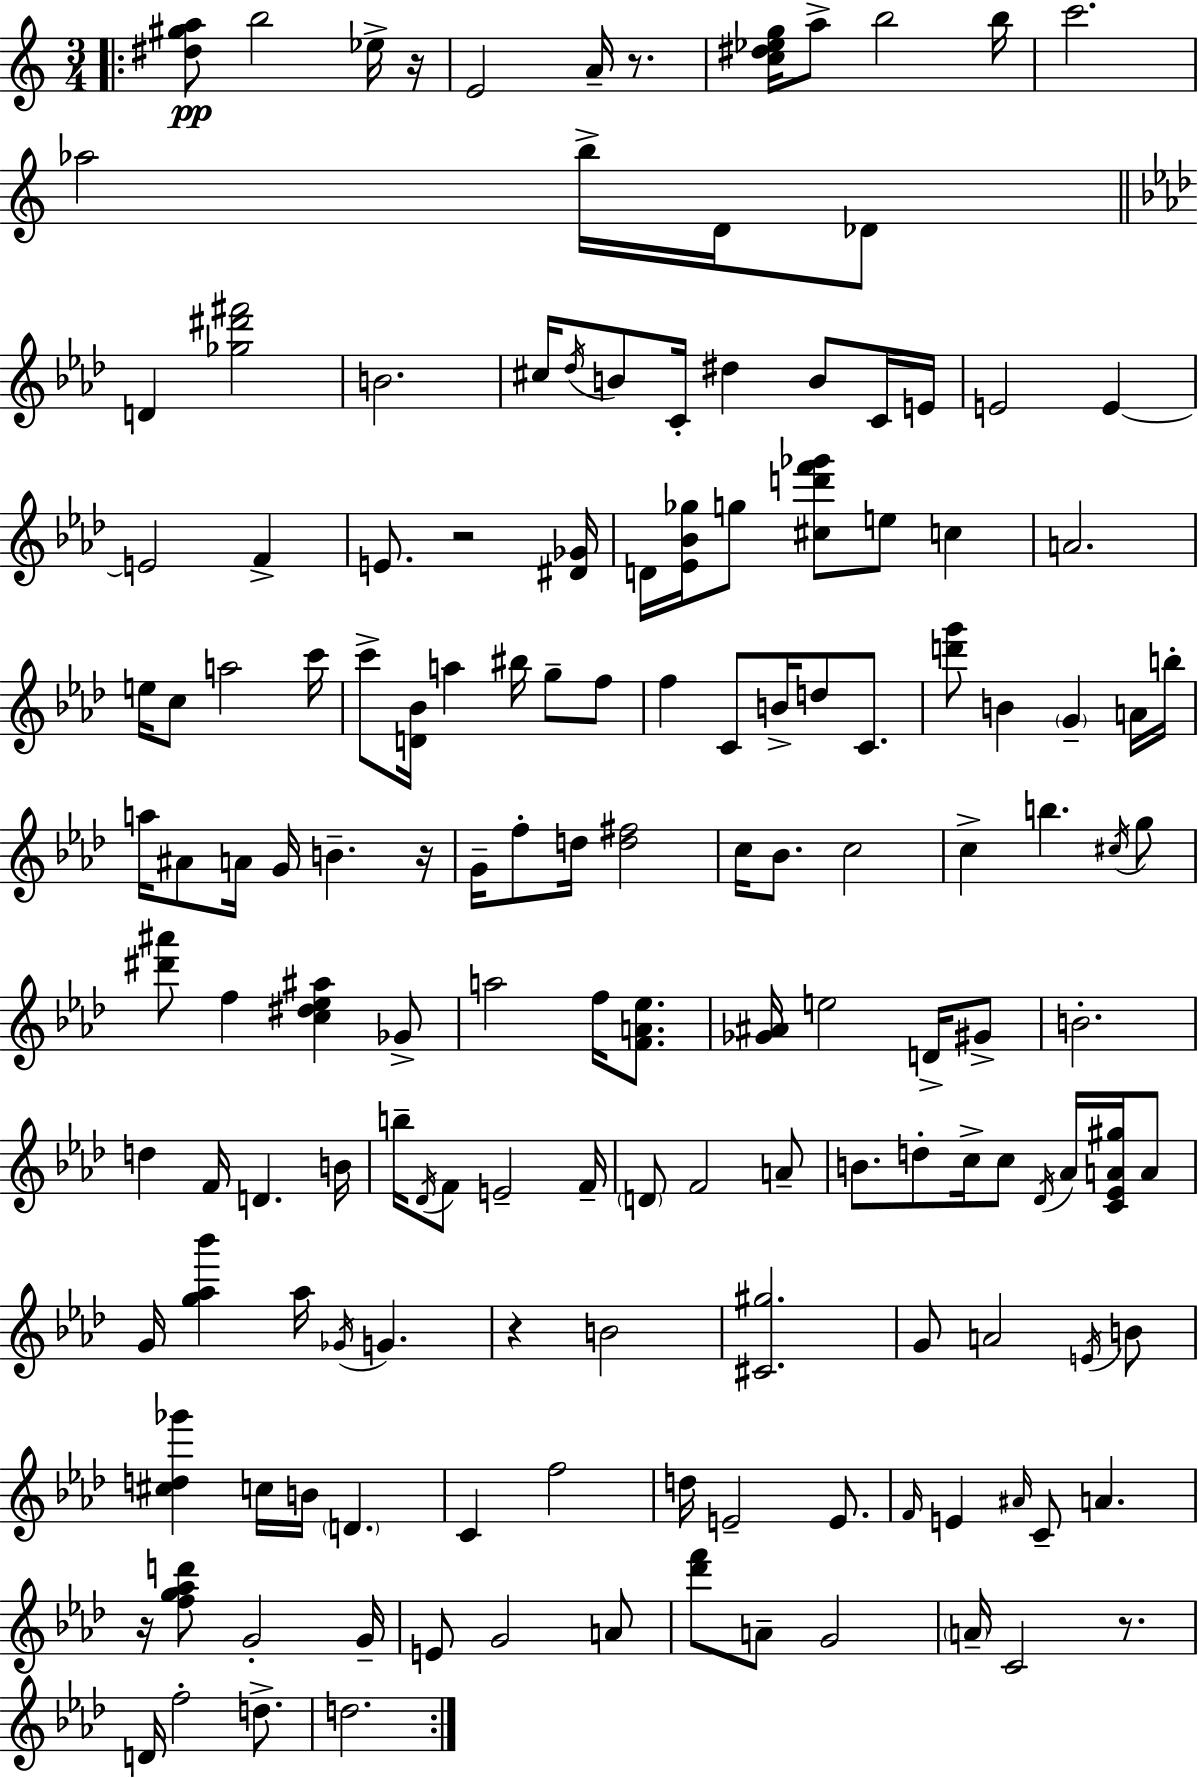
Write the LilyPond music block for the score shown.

{
  \clef treble
  \numericTimeSignature
  \time 3/4
  \key a \minor
  \repeat volta 2 { \bar ".|:" <dis'' gis'' a''>8\pp b''2 ees''16-> r16 | e'2 a'16-- r8. | <c'' dis'' ees'' g''>16 a''8-> b''2 b''16 | c'''2. | \break aes''2 b''16-> d'16 des'8 | \bar "||" \break \key f \minor d'4 <ges'' dis''' fis'''>2 | b'2. | cis''16 \acciaccatura { des''16 } b'8 c'16-. dis''4 b'8 c'16 e'16 | e'2 e'4~ | \break e'2 f'4-> | e'8. r2 <dis' ges'>16 | d'16 <ees' bes' ges''>16 g''8 <cis'' d''' f''' ges'''>8 e''8 c''4 | a'2. | \break e''16 c''8 a''2 c'''16 | c'''8-> <d' bes'>16 a''4 bis''16 g''8-- f''8 | f''4 c'8 b'16-> d''8 c'8. | <d''' g'''>8 b'4 \parenthesize g'4-- a'16 b''16-. | \break a''16 ais'8 a'16 g'16 b'4.-- r16 | g'16-- f''8-. d''16 <d'' fis''>2 | c''16 bes'8. c''2 | c''4-> b''4. \acciaccatura { cis''16 } g''8 | \break <dis''' ais'''>8 f''4 <c'' dis'' ees'' ais''>4 ges'8-> | a''2 f''16 <f' a' ees''>8. | <ges' ais'>16 e''2 d'16-> gis'8-> | b'2.-. | \break d''4 f'16 d'4. b'16 | b''16-- \acciaccatura { des'16 } f'8 e'2-- f'16-- | \parenthesize d'8 f'2 a'8-- | b'8. d''8-. c''16-> c''8 \acciaccatura { des'16 } aes'16 <c' ees' a' gis''>16 a'8 | \break g'16 <g'' aes'' bes'''>4 aes''16 \acciaccatura { ges'16 } g'4. | r4 b'2 | <cis' gis''>2. | g'8 a'2 \acciaccatura { e'16 } b'8 | \break <cis'' d'' ges'''>4 c''16 b'16 \parenthesize d'4. | c'4 f''2 | d''16 e'2-- e'8. | \grace { f'16 } e'4 \grace { ais'16 } c'8-- a'4. | \break r16 <f'' g'' aes'' d'''>8 g'2-. g'16-- | e'8 g'2 a'8 | <des''' f'''>8 a'8-- g'2 | \parenthesize a'16-- c'2 r8. | \break d'16 f''2-. d''8.-> | d''2. | }
}